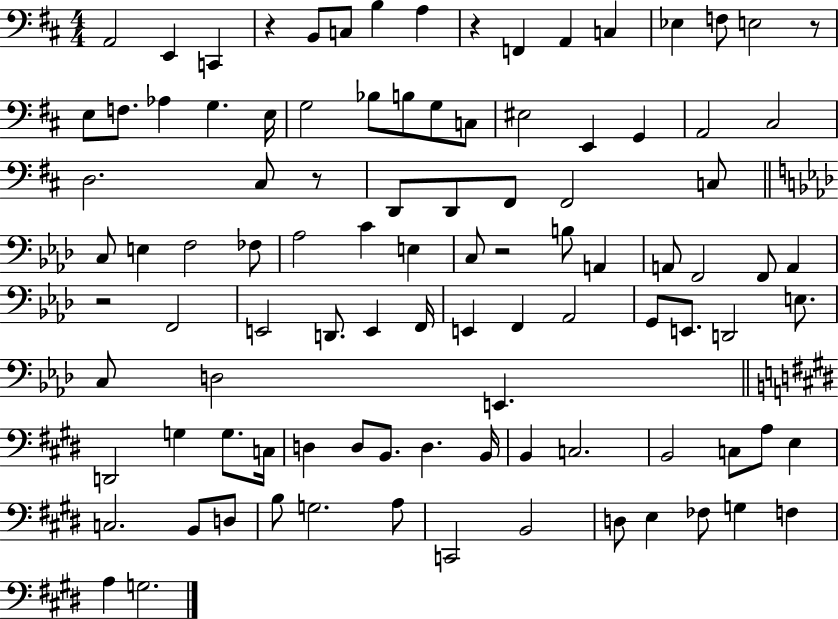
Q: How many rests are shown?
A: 6